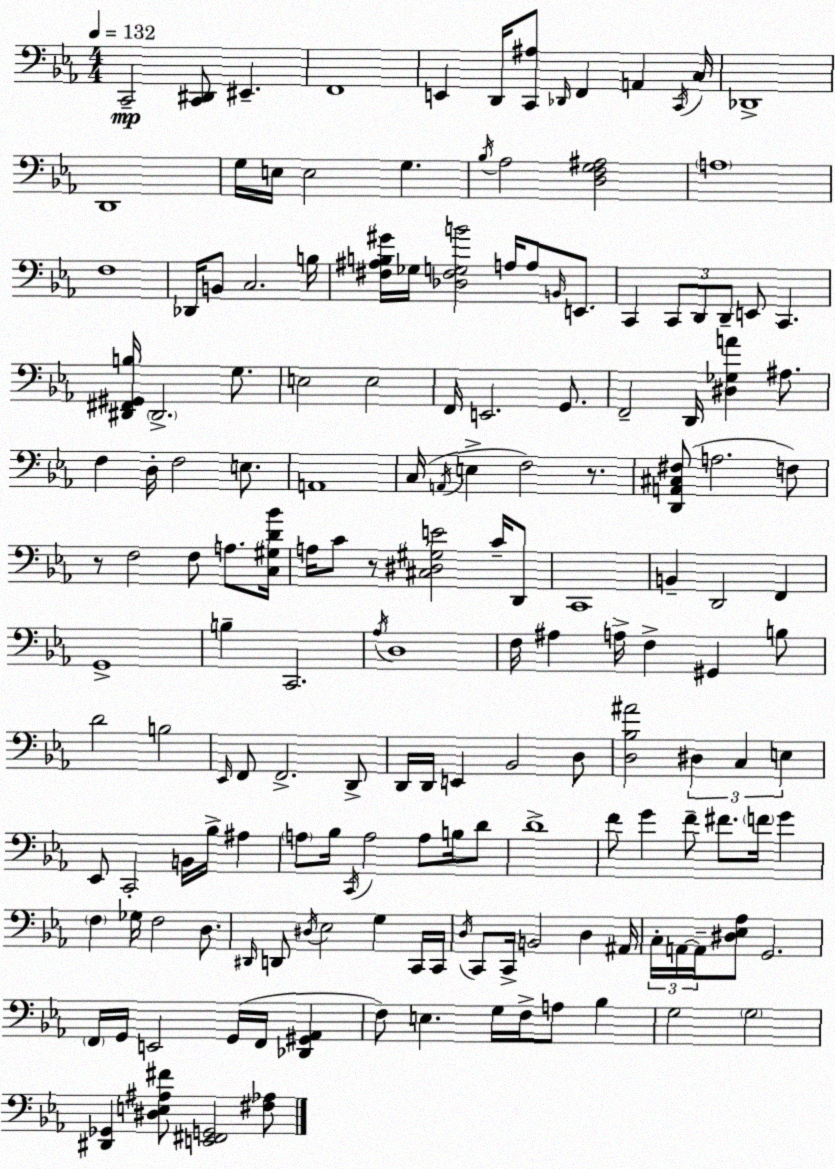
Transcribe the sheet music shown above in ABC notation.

X:1
T:
M:4/4
L:1/8
Q:1/4=132
K:Cm clef=bass
!mp!!tenuto!C,,4 [C,,^D,,] !tenuto!^E,,3 | F,,8 | =E,,2 D,,/2 [C,,^A,] {_D,,/2} F,,2 =A,,2 {/C,,/2} C,/2 | !accent!_D,,8 |
D,,8 | G,/2 =E,/2 =E,4 G,3 | {/B,/2} A,4 [D,F,G,^A,]4 | =A,8 |
F,8 | _D,,/2 =B,, C,6 =B,/2 | [^F,^A,=B,^G]/2 _G,/2 [_D,^F,=G,=B]4 =A,/2 =A, {=B,,/2} =E,,3/2 | C,,2 (3C,, D,, !tenuto!D,, =E,, C,,3 |
[^D,,^F,,^G,,=B,]/2 !accent!^D,,6 =G,3/2 | =E,4 =E,4 | F,,/2 =E,,6 G,,3/2 | !tenuto!F,,4 D,,/2 [^D,_G,=A]2 ^A,3/2 |
F,2 .D,/2 F,4 =E,3/2 | =A,,8 | (C,/2 {/=A,,/2} !accent!=E,2 F,4) z3/2 | ([D,,=A,,^C,^F,] =A,6 =F,) |
z F,4 F, =A,3/2 [C,^G,DB]/2 | =A,/2 C z [^C,^D,^G,=E]4 !tenuto!=C/2 =D,, | C,,8 | !tenuto!=B,,2 D,,4 F,,2 |
!accent!G,,8 | !tenuto!=B,2 C,,6 | {/A,/2} D,8 | F,/2 ^A,2 !accent!=A,/2 !accent!F,2 ^G,,2 =B, |
D4 =B,4 | {E,,/2} F,, !accent!F,,6 !accent!D,, | D,,/2 D,,/2 =E,,2 B,,4 D, | [D,B,^A]4 (3^D,2 C,2 =E,2 |
E,, .C,,4 =B,,/2 !accent!_B,/2 ^A,2 | =A, B,/2 {/C,,/2} =A,4 =A, =B,/2 D | !accent!D8 | F G2 !tenuto!F ^F3/2 =F/2 G2 |
F,2 _G,/2 F,4 D,3/2 | {^D,,/2} =D,, {/^D,/2} E,4 G,2 C,,/2 C,,/2 | {/D,/2} C,, !accent!C,,/2 =B,,4 D,2 ^A,,/2 | (3.C,/2 =A,,/2- !tenuto!=A,,/2 [^D,E,_A,] G,,6 |
F,,/2 G,,/2 =E,,4 (G,,/2 F,,/2 [_D,,^G,,A,,]2 | F,) =E,3 G,/2 !accent!F,/2 =A, B,2 | G,4 G,4 | [^D,,_G,,]2 [^D,=E,^A,^F] [=E,,^F,,=G,,]4 [^F,_A,] |]